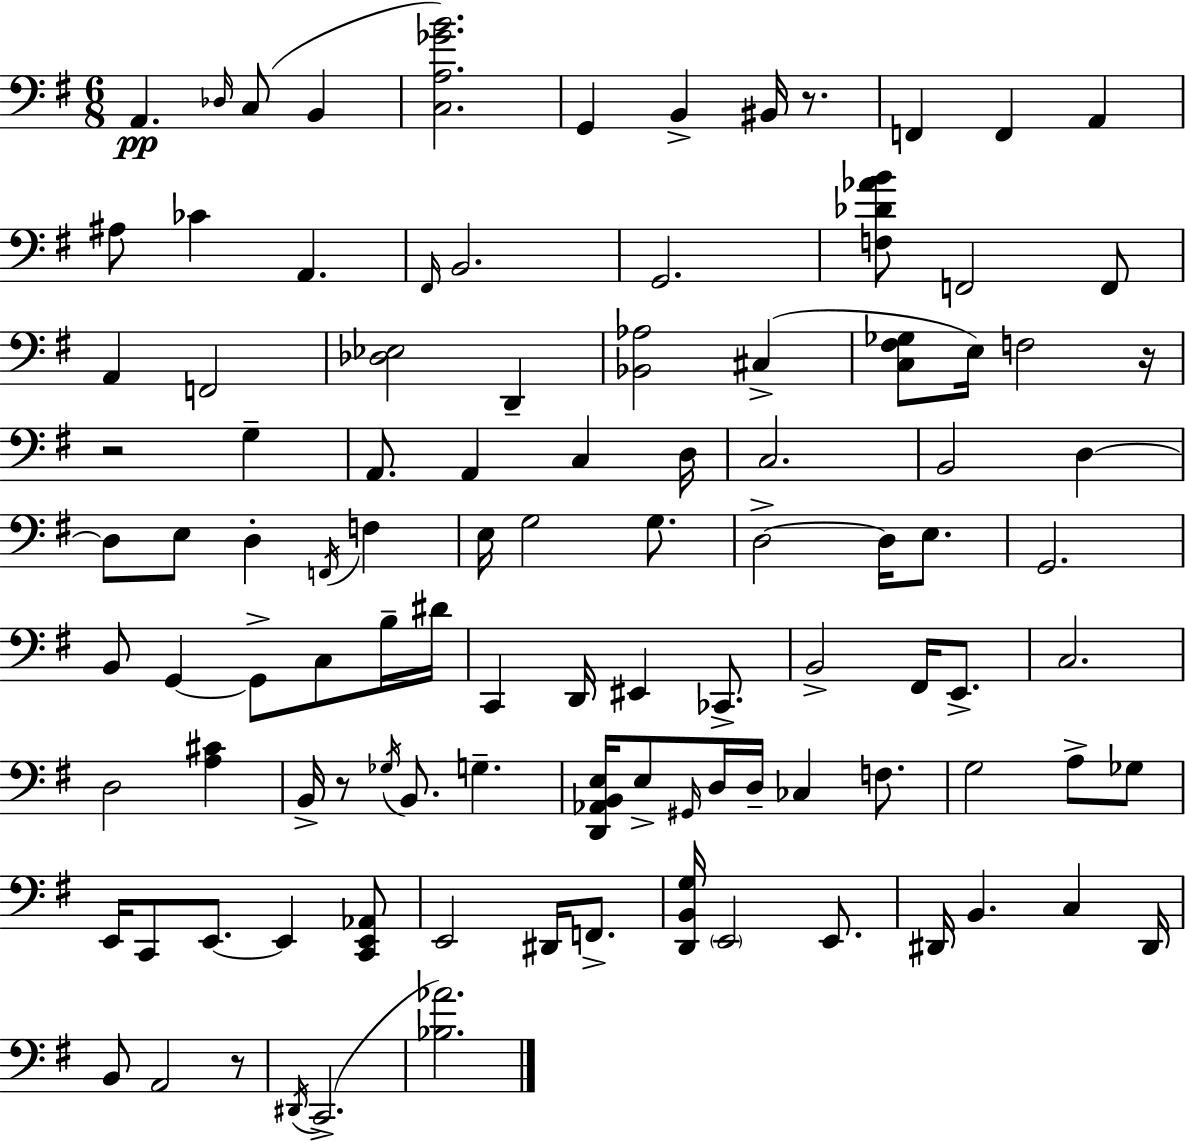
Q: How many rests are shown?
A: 5